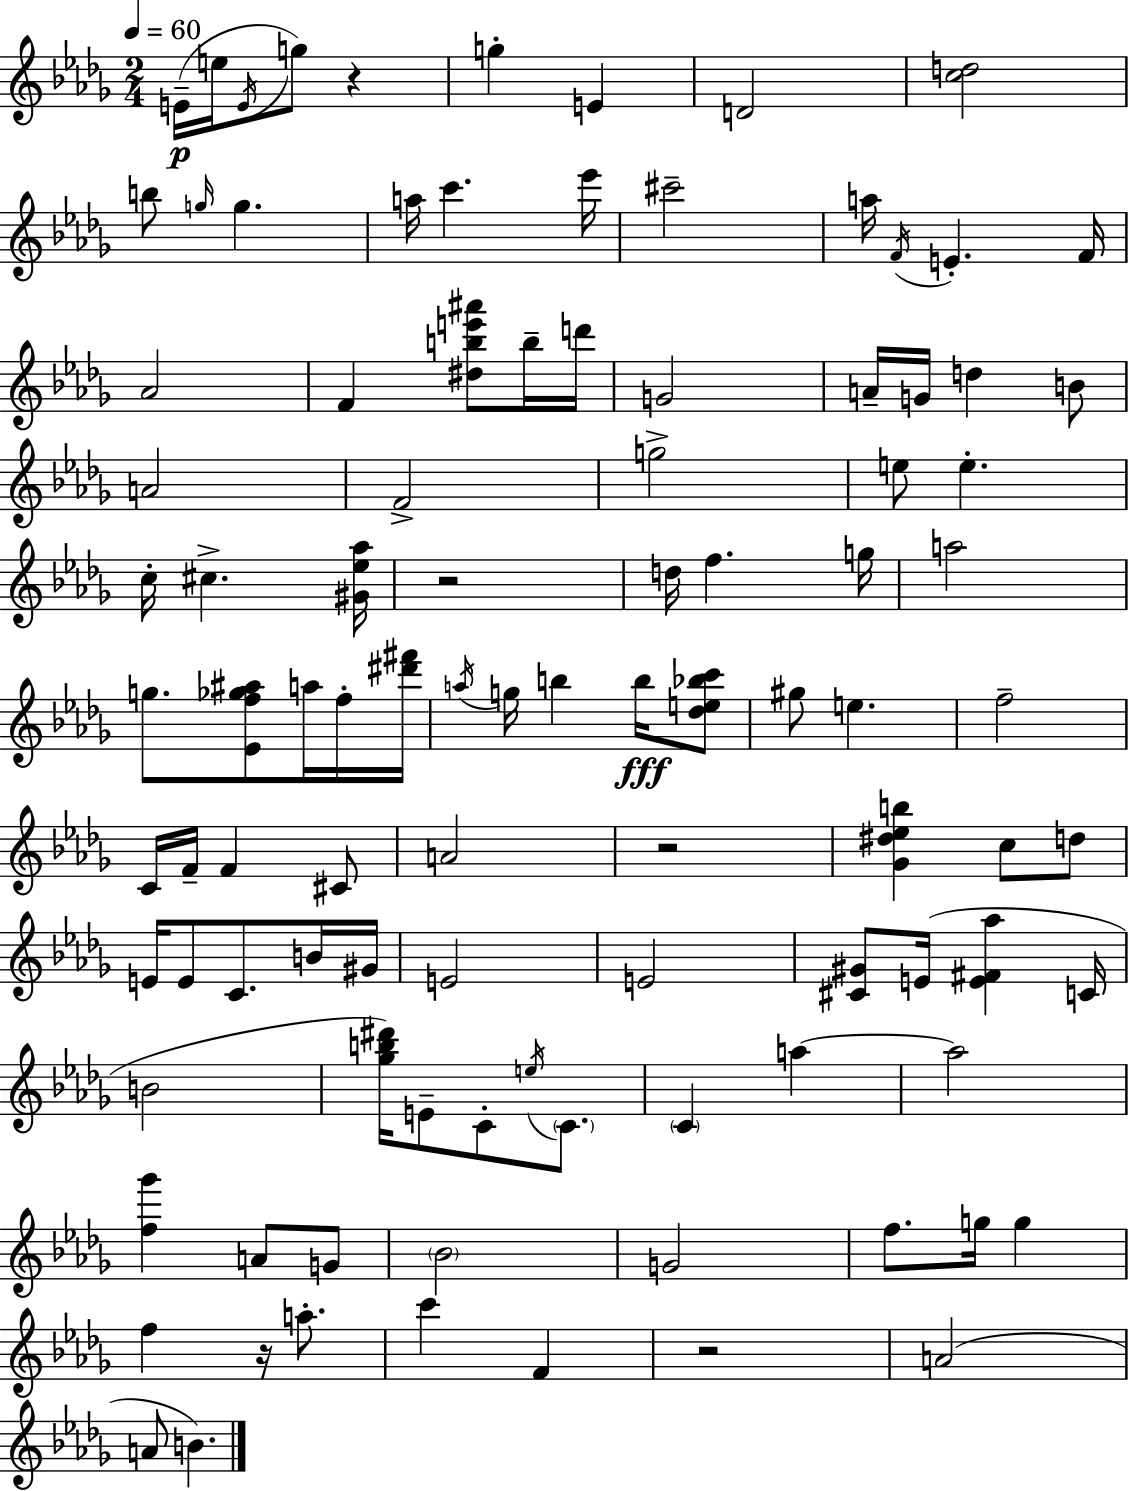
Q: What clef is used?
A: treble